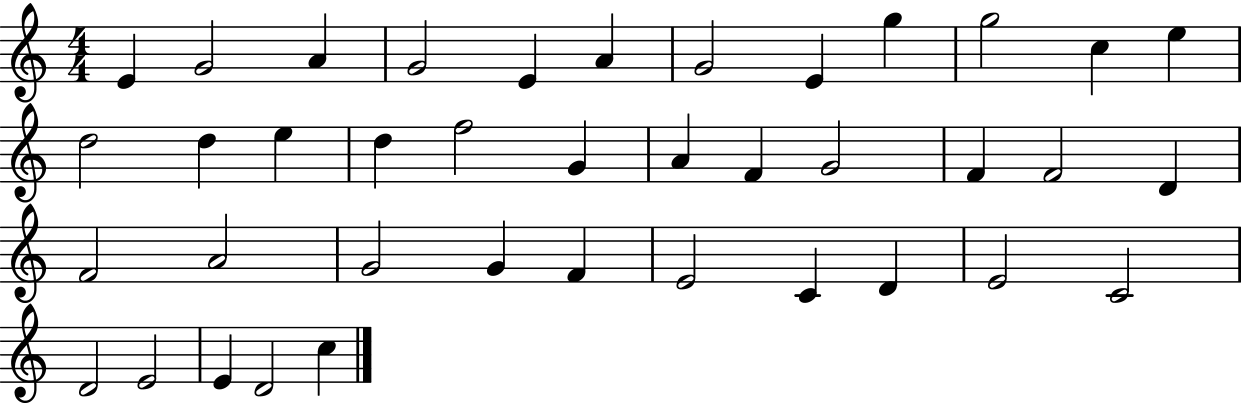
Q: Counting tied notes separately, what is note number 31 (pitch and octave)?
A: C4